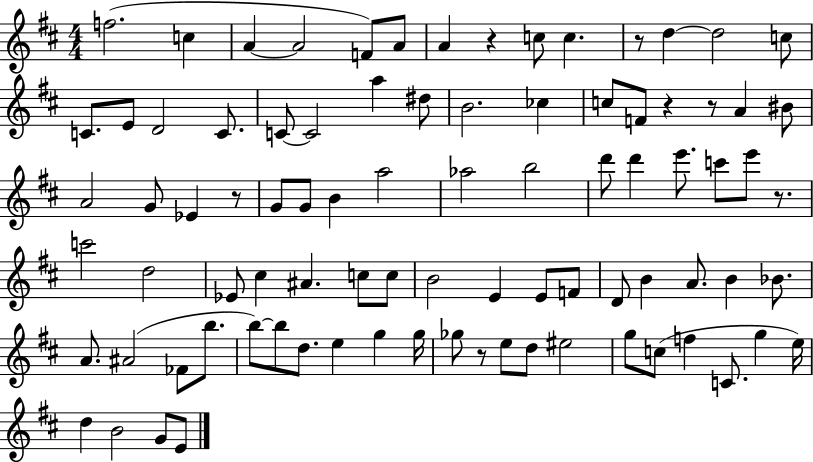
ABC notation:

X:1
T:
M:4/4
L:1/8
K:D
(=f6 =c2 | A2- A4 =F) A | A2 z2 =c =c3 | z d2- d4 =c |
=C3/2 E D4 =C3/2 | =C- =C4 a2 ^d | B6 _c2 | =c =F z2 z A2 ^B |
A4 G _E2 z | G G B2 a4 | _a4 b4 | d' d'2 e'3/2 =c' e' z3/2 |
=c'4 d4 | _E c2 ^A3 =c =c | B4 E2 E =F | D B2 A3/2 B2 _B3/2 |
A3/2 (^A4 _F b3/2 | b-) b d3/2 e2 g2 g/2 | _g z e d ^e4 | g (=c =f2 =C3/2 g2 e/2) |
d2 B4 G E |]